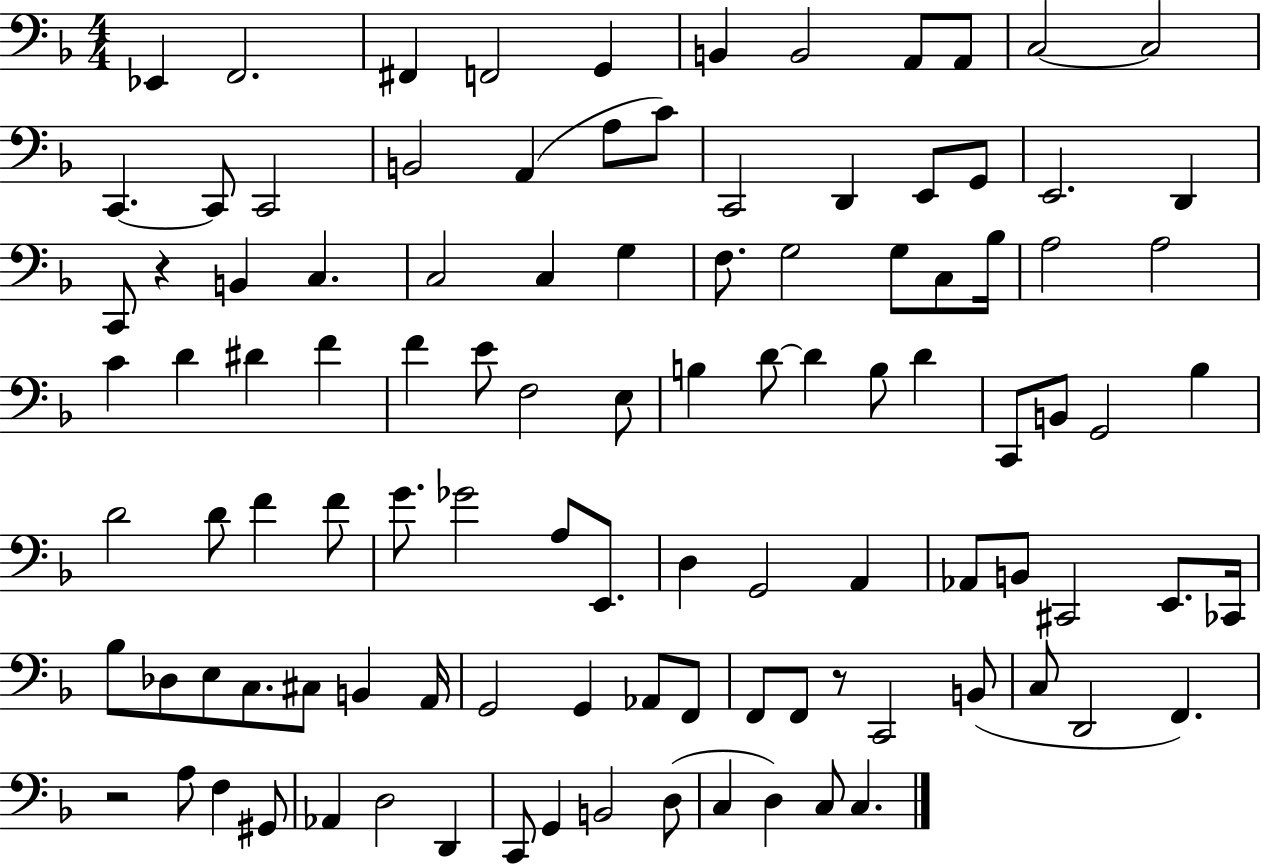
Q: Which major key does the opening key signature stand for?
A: F major